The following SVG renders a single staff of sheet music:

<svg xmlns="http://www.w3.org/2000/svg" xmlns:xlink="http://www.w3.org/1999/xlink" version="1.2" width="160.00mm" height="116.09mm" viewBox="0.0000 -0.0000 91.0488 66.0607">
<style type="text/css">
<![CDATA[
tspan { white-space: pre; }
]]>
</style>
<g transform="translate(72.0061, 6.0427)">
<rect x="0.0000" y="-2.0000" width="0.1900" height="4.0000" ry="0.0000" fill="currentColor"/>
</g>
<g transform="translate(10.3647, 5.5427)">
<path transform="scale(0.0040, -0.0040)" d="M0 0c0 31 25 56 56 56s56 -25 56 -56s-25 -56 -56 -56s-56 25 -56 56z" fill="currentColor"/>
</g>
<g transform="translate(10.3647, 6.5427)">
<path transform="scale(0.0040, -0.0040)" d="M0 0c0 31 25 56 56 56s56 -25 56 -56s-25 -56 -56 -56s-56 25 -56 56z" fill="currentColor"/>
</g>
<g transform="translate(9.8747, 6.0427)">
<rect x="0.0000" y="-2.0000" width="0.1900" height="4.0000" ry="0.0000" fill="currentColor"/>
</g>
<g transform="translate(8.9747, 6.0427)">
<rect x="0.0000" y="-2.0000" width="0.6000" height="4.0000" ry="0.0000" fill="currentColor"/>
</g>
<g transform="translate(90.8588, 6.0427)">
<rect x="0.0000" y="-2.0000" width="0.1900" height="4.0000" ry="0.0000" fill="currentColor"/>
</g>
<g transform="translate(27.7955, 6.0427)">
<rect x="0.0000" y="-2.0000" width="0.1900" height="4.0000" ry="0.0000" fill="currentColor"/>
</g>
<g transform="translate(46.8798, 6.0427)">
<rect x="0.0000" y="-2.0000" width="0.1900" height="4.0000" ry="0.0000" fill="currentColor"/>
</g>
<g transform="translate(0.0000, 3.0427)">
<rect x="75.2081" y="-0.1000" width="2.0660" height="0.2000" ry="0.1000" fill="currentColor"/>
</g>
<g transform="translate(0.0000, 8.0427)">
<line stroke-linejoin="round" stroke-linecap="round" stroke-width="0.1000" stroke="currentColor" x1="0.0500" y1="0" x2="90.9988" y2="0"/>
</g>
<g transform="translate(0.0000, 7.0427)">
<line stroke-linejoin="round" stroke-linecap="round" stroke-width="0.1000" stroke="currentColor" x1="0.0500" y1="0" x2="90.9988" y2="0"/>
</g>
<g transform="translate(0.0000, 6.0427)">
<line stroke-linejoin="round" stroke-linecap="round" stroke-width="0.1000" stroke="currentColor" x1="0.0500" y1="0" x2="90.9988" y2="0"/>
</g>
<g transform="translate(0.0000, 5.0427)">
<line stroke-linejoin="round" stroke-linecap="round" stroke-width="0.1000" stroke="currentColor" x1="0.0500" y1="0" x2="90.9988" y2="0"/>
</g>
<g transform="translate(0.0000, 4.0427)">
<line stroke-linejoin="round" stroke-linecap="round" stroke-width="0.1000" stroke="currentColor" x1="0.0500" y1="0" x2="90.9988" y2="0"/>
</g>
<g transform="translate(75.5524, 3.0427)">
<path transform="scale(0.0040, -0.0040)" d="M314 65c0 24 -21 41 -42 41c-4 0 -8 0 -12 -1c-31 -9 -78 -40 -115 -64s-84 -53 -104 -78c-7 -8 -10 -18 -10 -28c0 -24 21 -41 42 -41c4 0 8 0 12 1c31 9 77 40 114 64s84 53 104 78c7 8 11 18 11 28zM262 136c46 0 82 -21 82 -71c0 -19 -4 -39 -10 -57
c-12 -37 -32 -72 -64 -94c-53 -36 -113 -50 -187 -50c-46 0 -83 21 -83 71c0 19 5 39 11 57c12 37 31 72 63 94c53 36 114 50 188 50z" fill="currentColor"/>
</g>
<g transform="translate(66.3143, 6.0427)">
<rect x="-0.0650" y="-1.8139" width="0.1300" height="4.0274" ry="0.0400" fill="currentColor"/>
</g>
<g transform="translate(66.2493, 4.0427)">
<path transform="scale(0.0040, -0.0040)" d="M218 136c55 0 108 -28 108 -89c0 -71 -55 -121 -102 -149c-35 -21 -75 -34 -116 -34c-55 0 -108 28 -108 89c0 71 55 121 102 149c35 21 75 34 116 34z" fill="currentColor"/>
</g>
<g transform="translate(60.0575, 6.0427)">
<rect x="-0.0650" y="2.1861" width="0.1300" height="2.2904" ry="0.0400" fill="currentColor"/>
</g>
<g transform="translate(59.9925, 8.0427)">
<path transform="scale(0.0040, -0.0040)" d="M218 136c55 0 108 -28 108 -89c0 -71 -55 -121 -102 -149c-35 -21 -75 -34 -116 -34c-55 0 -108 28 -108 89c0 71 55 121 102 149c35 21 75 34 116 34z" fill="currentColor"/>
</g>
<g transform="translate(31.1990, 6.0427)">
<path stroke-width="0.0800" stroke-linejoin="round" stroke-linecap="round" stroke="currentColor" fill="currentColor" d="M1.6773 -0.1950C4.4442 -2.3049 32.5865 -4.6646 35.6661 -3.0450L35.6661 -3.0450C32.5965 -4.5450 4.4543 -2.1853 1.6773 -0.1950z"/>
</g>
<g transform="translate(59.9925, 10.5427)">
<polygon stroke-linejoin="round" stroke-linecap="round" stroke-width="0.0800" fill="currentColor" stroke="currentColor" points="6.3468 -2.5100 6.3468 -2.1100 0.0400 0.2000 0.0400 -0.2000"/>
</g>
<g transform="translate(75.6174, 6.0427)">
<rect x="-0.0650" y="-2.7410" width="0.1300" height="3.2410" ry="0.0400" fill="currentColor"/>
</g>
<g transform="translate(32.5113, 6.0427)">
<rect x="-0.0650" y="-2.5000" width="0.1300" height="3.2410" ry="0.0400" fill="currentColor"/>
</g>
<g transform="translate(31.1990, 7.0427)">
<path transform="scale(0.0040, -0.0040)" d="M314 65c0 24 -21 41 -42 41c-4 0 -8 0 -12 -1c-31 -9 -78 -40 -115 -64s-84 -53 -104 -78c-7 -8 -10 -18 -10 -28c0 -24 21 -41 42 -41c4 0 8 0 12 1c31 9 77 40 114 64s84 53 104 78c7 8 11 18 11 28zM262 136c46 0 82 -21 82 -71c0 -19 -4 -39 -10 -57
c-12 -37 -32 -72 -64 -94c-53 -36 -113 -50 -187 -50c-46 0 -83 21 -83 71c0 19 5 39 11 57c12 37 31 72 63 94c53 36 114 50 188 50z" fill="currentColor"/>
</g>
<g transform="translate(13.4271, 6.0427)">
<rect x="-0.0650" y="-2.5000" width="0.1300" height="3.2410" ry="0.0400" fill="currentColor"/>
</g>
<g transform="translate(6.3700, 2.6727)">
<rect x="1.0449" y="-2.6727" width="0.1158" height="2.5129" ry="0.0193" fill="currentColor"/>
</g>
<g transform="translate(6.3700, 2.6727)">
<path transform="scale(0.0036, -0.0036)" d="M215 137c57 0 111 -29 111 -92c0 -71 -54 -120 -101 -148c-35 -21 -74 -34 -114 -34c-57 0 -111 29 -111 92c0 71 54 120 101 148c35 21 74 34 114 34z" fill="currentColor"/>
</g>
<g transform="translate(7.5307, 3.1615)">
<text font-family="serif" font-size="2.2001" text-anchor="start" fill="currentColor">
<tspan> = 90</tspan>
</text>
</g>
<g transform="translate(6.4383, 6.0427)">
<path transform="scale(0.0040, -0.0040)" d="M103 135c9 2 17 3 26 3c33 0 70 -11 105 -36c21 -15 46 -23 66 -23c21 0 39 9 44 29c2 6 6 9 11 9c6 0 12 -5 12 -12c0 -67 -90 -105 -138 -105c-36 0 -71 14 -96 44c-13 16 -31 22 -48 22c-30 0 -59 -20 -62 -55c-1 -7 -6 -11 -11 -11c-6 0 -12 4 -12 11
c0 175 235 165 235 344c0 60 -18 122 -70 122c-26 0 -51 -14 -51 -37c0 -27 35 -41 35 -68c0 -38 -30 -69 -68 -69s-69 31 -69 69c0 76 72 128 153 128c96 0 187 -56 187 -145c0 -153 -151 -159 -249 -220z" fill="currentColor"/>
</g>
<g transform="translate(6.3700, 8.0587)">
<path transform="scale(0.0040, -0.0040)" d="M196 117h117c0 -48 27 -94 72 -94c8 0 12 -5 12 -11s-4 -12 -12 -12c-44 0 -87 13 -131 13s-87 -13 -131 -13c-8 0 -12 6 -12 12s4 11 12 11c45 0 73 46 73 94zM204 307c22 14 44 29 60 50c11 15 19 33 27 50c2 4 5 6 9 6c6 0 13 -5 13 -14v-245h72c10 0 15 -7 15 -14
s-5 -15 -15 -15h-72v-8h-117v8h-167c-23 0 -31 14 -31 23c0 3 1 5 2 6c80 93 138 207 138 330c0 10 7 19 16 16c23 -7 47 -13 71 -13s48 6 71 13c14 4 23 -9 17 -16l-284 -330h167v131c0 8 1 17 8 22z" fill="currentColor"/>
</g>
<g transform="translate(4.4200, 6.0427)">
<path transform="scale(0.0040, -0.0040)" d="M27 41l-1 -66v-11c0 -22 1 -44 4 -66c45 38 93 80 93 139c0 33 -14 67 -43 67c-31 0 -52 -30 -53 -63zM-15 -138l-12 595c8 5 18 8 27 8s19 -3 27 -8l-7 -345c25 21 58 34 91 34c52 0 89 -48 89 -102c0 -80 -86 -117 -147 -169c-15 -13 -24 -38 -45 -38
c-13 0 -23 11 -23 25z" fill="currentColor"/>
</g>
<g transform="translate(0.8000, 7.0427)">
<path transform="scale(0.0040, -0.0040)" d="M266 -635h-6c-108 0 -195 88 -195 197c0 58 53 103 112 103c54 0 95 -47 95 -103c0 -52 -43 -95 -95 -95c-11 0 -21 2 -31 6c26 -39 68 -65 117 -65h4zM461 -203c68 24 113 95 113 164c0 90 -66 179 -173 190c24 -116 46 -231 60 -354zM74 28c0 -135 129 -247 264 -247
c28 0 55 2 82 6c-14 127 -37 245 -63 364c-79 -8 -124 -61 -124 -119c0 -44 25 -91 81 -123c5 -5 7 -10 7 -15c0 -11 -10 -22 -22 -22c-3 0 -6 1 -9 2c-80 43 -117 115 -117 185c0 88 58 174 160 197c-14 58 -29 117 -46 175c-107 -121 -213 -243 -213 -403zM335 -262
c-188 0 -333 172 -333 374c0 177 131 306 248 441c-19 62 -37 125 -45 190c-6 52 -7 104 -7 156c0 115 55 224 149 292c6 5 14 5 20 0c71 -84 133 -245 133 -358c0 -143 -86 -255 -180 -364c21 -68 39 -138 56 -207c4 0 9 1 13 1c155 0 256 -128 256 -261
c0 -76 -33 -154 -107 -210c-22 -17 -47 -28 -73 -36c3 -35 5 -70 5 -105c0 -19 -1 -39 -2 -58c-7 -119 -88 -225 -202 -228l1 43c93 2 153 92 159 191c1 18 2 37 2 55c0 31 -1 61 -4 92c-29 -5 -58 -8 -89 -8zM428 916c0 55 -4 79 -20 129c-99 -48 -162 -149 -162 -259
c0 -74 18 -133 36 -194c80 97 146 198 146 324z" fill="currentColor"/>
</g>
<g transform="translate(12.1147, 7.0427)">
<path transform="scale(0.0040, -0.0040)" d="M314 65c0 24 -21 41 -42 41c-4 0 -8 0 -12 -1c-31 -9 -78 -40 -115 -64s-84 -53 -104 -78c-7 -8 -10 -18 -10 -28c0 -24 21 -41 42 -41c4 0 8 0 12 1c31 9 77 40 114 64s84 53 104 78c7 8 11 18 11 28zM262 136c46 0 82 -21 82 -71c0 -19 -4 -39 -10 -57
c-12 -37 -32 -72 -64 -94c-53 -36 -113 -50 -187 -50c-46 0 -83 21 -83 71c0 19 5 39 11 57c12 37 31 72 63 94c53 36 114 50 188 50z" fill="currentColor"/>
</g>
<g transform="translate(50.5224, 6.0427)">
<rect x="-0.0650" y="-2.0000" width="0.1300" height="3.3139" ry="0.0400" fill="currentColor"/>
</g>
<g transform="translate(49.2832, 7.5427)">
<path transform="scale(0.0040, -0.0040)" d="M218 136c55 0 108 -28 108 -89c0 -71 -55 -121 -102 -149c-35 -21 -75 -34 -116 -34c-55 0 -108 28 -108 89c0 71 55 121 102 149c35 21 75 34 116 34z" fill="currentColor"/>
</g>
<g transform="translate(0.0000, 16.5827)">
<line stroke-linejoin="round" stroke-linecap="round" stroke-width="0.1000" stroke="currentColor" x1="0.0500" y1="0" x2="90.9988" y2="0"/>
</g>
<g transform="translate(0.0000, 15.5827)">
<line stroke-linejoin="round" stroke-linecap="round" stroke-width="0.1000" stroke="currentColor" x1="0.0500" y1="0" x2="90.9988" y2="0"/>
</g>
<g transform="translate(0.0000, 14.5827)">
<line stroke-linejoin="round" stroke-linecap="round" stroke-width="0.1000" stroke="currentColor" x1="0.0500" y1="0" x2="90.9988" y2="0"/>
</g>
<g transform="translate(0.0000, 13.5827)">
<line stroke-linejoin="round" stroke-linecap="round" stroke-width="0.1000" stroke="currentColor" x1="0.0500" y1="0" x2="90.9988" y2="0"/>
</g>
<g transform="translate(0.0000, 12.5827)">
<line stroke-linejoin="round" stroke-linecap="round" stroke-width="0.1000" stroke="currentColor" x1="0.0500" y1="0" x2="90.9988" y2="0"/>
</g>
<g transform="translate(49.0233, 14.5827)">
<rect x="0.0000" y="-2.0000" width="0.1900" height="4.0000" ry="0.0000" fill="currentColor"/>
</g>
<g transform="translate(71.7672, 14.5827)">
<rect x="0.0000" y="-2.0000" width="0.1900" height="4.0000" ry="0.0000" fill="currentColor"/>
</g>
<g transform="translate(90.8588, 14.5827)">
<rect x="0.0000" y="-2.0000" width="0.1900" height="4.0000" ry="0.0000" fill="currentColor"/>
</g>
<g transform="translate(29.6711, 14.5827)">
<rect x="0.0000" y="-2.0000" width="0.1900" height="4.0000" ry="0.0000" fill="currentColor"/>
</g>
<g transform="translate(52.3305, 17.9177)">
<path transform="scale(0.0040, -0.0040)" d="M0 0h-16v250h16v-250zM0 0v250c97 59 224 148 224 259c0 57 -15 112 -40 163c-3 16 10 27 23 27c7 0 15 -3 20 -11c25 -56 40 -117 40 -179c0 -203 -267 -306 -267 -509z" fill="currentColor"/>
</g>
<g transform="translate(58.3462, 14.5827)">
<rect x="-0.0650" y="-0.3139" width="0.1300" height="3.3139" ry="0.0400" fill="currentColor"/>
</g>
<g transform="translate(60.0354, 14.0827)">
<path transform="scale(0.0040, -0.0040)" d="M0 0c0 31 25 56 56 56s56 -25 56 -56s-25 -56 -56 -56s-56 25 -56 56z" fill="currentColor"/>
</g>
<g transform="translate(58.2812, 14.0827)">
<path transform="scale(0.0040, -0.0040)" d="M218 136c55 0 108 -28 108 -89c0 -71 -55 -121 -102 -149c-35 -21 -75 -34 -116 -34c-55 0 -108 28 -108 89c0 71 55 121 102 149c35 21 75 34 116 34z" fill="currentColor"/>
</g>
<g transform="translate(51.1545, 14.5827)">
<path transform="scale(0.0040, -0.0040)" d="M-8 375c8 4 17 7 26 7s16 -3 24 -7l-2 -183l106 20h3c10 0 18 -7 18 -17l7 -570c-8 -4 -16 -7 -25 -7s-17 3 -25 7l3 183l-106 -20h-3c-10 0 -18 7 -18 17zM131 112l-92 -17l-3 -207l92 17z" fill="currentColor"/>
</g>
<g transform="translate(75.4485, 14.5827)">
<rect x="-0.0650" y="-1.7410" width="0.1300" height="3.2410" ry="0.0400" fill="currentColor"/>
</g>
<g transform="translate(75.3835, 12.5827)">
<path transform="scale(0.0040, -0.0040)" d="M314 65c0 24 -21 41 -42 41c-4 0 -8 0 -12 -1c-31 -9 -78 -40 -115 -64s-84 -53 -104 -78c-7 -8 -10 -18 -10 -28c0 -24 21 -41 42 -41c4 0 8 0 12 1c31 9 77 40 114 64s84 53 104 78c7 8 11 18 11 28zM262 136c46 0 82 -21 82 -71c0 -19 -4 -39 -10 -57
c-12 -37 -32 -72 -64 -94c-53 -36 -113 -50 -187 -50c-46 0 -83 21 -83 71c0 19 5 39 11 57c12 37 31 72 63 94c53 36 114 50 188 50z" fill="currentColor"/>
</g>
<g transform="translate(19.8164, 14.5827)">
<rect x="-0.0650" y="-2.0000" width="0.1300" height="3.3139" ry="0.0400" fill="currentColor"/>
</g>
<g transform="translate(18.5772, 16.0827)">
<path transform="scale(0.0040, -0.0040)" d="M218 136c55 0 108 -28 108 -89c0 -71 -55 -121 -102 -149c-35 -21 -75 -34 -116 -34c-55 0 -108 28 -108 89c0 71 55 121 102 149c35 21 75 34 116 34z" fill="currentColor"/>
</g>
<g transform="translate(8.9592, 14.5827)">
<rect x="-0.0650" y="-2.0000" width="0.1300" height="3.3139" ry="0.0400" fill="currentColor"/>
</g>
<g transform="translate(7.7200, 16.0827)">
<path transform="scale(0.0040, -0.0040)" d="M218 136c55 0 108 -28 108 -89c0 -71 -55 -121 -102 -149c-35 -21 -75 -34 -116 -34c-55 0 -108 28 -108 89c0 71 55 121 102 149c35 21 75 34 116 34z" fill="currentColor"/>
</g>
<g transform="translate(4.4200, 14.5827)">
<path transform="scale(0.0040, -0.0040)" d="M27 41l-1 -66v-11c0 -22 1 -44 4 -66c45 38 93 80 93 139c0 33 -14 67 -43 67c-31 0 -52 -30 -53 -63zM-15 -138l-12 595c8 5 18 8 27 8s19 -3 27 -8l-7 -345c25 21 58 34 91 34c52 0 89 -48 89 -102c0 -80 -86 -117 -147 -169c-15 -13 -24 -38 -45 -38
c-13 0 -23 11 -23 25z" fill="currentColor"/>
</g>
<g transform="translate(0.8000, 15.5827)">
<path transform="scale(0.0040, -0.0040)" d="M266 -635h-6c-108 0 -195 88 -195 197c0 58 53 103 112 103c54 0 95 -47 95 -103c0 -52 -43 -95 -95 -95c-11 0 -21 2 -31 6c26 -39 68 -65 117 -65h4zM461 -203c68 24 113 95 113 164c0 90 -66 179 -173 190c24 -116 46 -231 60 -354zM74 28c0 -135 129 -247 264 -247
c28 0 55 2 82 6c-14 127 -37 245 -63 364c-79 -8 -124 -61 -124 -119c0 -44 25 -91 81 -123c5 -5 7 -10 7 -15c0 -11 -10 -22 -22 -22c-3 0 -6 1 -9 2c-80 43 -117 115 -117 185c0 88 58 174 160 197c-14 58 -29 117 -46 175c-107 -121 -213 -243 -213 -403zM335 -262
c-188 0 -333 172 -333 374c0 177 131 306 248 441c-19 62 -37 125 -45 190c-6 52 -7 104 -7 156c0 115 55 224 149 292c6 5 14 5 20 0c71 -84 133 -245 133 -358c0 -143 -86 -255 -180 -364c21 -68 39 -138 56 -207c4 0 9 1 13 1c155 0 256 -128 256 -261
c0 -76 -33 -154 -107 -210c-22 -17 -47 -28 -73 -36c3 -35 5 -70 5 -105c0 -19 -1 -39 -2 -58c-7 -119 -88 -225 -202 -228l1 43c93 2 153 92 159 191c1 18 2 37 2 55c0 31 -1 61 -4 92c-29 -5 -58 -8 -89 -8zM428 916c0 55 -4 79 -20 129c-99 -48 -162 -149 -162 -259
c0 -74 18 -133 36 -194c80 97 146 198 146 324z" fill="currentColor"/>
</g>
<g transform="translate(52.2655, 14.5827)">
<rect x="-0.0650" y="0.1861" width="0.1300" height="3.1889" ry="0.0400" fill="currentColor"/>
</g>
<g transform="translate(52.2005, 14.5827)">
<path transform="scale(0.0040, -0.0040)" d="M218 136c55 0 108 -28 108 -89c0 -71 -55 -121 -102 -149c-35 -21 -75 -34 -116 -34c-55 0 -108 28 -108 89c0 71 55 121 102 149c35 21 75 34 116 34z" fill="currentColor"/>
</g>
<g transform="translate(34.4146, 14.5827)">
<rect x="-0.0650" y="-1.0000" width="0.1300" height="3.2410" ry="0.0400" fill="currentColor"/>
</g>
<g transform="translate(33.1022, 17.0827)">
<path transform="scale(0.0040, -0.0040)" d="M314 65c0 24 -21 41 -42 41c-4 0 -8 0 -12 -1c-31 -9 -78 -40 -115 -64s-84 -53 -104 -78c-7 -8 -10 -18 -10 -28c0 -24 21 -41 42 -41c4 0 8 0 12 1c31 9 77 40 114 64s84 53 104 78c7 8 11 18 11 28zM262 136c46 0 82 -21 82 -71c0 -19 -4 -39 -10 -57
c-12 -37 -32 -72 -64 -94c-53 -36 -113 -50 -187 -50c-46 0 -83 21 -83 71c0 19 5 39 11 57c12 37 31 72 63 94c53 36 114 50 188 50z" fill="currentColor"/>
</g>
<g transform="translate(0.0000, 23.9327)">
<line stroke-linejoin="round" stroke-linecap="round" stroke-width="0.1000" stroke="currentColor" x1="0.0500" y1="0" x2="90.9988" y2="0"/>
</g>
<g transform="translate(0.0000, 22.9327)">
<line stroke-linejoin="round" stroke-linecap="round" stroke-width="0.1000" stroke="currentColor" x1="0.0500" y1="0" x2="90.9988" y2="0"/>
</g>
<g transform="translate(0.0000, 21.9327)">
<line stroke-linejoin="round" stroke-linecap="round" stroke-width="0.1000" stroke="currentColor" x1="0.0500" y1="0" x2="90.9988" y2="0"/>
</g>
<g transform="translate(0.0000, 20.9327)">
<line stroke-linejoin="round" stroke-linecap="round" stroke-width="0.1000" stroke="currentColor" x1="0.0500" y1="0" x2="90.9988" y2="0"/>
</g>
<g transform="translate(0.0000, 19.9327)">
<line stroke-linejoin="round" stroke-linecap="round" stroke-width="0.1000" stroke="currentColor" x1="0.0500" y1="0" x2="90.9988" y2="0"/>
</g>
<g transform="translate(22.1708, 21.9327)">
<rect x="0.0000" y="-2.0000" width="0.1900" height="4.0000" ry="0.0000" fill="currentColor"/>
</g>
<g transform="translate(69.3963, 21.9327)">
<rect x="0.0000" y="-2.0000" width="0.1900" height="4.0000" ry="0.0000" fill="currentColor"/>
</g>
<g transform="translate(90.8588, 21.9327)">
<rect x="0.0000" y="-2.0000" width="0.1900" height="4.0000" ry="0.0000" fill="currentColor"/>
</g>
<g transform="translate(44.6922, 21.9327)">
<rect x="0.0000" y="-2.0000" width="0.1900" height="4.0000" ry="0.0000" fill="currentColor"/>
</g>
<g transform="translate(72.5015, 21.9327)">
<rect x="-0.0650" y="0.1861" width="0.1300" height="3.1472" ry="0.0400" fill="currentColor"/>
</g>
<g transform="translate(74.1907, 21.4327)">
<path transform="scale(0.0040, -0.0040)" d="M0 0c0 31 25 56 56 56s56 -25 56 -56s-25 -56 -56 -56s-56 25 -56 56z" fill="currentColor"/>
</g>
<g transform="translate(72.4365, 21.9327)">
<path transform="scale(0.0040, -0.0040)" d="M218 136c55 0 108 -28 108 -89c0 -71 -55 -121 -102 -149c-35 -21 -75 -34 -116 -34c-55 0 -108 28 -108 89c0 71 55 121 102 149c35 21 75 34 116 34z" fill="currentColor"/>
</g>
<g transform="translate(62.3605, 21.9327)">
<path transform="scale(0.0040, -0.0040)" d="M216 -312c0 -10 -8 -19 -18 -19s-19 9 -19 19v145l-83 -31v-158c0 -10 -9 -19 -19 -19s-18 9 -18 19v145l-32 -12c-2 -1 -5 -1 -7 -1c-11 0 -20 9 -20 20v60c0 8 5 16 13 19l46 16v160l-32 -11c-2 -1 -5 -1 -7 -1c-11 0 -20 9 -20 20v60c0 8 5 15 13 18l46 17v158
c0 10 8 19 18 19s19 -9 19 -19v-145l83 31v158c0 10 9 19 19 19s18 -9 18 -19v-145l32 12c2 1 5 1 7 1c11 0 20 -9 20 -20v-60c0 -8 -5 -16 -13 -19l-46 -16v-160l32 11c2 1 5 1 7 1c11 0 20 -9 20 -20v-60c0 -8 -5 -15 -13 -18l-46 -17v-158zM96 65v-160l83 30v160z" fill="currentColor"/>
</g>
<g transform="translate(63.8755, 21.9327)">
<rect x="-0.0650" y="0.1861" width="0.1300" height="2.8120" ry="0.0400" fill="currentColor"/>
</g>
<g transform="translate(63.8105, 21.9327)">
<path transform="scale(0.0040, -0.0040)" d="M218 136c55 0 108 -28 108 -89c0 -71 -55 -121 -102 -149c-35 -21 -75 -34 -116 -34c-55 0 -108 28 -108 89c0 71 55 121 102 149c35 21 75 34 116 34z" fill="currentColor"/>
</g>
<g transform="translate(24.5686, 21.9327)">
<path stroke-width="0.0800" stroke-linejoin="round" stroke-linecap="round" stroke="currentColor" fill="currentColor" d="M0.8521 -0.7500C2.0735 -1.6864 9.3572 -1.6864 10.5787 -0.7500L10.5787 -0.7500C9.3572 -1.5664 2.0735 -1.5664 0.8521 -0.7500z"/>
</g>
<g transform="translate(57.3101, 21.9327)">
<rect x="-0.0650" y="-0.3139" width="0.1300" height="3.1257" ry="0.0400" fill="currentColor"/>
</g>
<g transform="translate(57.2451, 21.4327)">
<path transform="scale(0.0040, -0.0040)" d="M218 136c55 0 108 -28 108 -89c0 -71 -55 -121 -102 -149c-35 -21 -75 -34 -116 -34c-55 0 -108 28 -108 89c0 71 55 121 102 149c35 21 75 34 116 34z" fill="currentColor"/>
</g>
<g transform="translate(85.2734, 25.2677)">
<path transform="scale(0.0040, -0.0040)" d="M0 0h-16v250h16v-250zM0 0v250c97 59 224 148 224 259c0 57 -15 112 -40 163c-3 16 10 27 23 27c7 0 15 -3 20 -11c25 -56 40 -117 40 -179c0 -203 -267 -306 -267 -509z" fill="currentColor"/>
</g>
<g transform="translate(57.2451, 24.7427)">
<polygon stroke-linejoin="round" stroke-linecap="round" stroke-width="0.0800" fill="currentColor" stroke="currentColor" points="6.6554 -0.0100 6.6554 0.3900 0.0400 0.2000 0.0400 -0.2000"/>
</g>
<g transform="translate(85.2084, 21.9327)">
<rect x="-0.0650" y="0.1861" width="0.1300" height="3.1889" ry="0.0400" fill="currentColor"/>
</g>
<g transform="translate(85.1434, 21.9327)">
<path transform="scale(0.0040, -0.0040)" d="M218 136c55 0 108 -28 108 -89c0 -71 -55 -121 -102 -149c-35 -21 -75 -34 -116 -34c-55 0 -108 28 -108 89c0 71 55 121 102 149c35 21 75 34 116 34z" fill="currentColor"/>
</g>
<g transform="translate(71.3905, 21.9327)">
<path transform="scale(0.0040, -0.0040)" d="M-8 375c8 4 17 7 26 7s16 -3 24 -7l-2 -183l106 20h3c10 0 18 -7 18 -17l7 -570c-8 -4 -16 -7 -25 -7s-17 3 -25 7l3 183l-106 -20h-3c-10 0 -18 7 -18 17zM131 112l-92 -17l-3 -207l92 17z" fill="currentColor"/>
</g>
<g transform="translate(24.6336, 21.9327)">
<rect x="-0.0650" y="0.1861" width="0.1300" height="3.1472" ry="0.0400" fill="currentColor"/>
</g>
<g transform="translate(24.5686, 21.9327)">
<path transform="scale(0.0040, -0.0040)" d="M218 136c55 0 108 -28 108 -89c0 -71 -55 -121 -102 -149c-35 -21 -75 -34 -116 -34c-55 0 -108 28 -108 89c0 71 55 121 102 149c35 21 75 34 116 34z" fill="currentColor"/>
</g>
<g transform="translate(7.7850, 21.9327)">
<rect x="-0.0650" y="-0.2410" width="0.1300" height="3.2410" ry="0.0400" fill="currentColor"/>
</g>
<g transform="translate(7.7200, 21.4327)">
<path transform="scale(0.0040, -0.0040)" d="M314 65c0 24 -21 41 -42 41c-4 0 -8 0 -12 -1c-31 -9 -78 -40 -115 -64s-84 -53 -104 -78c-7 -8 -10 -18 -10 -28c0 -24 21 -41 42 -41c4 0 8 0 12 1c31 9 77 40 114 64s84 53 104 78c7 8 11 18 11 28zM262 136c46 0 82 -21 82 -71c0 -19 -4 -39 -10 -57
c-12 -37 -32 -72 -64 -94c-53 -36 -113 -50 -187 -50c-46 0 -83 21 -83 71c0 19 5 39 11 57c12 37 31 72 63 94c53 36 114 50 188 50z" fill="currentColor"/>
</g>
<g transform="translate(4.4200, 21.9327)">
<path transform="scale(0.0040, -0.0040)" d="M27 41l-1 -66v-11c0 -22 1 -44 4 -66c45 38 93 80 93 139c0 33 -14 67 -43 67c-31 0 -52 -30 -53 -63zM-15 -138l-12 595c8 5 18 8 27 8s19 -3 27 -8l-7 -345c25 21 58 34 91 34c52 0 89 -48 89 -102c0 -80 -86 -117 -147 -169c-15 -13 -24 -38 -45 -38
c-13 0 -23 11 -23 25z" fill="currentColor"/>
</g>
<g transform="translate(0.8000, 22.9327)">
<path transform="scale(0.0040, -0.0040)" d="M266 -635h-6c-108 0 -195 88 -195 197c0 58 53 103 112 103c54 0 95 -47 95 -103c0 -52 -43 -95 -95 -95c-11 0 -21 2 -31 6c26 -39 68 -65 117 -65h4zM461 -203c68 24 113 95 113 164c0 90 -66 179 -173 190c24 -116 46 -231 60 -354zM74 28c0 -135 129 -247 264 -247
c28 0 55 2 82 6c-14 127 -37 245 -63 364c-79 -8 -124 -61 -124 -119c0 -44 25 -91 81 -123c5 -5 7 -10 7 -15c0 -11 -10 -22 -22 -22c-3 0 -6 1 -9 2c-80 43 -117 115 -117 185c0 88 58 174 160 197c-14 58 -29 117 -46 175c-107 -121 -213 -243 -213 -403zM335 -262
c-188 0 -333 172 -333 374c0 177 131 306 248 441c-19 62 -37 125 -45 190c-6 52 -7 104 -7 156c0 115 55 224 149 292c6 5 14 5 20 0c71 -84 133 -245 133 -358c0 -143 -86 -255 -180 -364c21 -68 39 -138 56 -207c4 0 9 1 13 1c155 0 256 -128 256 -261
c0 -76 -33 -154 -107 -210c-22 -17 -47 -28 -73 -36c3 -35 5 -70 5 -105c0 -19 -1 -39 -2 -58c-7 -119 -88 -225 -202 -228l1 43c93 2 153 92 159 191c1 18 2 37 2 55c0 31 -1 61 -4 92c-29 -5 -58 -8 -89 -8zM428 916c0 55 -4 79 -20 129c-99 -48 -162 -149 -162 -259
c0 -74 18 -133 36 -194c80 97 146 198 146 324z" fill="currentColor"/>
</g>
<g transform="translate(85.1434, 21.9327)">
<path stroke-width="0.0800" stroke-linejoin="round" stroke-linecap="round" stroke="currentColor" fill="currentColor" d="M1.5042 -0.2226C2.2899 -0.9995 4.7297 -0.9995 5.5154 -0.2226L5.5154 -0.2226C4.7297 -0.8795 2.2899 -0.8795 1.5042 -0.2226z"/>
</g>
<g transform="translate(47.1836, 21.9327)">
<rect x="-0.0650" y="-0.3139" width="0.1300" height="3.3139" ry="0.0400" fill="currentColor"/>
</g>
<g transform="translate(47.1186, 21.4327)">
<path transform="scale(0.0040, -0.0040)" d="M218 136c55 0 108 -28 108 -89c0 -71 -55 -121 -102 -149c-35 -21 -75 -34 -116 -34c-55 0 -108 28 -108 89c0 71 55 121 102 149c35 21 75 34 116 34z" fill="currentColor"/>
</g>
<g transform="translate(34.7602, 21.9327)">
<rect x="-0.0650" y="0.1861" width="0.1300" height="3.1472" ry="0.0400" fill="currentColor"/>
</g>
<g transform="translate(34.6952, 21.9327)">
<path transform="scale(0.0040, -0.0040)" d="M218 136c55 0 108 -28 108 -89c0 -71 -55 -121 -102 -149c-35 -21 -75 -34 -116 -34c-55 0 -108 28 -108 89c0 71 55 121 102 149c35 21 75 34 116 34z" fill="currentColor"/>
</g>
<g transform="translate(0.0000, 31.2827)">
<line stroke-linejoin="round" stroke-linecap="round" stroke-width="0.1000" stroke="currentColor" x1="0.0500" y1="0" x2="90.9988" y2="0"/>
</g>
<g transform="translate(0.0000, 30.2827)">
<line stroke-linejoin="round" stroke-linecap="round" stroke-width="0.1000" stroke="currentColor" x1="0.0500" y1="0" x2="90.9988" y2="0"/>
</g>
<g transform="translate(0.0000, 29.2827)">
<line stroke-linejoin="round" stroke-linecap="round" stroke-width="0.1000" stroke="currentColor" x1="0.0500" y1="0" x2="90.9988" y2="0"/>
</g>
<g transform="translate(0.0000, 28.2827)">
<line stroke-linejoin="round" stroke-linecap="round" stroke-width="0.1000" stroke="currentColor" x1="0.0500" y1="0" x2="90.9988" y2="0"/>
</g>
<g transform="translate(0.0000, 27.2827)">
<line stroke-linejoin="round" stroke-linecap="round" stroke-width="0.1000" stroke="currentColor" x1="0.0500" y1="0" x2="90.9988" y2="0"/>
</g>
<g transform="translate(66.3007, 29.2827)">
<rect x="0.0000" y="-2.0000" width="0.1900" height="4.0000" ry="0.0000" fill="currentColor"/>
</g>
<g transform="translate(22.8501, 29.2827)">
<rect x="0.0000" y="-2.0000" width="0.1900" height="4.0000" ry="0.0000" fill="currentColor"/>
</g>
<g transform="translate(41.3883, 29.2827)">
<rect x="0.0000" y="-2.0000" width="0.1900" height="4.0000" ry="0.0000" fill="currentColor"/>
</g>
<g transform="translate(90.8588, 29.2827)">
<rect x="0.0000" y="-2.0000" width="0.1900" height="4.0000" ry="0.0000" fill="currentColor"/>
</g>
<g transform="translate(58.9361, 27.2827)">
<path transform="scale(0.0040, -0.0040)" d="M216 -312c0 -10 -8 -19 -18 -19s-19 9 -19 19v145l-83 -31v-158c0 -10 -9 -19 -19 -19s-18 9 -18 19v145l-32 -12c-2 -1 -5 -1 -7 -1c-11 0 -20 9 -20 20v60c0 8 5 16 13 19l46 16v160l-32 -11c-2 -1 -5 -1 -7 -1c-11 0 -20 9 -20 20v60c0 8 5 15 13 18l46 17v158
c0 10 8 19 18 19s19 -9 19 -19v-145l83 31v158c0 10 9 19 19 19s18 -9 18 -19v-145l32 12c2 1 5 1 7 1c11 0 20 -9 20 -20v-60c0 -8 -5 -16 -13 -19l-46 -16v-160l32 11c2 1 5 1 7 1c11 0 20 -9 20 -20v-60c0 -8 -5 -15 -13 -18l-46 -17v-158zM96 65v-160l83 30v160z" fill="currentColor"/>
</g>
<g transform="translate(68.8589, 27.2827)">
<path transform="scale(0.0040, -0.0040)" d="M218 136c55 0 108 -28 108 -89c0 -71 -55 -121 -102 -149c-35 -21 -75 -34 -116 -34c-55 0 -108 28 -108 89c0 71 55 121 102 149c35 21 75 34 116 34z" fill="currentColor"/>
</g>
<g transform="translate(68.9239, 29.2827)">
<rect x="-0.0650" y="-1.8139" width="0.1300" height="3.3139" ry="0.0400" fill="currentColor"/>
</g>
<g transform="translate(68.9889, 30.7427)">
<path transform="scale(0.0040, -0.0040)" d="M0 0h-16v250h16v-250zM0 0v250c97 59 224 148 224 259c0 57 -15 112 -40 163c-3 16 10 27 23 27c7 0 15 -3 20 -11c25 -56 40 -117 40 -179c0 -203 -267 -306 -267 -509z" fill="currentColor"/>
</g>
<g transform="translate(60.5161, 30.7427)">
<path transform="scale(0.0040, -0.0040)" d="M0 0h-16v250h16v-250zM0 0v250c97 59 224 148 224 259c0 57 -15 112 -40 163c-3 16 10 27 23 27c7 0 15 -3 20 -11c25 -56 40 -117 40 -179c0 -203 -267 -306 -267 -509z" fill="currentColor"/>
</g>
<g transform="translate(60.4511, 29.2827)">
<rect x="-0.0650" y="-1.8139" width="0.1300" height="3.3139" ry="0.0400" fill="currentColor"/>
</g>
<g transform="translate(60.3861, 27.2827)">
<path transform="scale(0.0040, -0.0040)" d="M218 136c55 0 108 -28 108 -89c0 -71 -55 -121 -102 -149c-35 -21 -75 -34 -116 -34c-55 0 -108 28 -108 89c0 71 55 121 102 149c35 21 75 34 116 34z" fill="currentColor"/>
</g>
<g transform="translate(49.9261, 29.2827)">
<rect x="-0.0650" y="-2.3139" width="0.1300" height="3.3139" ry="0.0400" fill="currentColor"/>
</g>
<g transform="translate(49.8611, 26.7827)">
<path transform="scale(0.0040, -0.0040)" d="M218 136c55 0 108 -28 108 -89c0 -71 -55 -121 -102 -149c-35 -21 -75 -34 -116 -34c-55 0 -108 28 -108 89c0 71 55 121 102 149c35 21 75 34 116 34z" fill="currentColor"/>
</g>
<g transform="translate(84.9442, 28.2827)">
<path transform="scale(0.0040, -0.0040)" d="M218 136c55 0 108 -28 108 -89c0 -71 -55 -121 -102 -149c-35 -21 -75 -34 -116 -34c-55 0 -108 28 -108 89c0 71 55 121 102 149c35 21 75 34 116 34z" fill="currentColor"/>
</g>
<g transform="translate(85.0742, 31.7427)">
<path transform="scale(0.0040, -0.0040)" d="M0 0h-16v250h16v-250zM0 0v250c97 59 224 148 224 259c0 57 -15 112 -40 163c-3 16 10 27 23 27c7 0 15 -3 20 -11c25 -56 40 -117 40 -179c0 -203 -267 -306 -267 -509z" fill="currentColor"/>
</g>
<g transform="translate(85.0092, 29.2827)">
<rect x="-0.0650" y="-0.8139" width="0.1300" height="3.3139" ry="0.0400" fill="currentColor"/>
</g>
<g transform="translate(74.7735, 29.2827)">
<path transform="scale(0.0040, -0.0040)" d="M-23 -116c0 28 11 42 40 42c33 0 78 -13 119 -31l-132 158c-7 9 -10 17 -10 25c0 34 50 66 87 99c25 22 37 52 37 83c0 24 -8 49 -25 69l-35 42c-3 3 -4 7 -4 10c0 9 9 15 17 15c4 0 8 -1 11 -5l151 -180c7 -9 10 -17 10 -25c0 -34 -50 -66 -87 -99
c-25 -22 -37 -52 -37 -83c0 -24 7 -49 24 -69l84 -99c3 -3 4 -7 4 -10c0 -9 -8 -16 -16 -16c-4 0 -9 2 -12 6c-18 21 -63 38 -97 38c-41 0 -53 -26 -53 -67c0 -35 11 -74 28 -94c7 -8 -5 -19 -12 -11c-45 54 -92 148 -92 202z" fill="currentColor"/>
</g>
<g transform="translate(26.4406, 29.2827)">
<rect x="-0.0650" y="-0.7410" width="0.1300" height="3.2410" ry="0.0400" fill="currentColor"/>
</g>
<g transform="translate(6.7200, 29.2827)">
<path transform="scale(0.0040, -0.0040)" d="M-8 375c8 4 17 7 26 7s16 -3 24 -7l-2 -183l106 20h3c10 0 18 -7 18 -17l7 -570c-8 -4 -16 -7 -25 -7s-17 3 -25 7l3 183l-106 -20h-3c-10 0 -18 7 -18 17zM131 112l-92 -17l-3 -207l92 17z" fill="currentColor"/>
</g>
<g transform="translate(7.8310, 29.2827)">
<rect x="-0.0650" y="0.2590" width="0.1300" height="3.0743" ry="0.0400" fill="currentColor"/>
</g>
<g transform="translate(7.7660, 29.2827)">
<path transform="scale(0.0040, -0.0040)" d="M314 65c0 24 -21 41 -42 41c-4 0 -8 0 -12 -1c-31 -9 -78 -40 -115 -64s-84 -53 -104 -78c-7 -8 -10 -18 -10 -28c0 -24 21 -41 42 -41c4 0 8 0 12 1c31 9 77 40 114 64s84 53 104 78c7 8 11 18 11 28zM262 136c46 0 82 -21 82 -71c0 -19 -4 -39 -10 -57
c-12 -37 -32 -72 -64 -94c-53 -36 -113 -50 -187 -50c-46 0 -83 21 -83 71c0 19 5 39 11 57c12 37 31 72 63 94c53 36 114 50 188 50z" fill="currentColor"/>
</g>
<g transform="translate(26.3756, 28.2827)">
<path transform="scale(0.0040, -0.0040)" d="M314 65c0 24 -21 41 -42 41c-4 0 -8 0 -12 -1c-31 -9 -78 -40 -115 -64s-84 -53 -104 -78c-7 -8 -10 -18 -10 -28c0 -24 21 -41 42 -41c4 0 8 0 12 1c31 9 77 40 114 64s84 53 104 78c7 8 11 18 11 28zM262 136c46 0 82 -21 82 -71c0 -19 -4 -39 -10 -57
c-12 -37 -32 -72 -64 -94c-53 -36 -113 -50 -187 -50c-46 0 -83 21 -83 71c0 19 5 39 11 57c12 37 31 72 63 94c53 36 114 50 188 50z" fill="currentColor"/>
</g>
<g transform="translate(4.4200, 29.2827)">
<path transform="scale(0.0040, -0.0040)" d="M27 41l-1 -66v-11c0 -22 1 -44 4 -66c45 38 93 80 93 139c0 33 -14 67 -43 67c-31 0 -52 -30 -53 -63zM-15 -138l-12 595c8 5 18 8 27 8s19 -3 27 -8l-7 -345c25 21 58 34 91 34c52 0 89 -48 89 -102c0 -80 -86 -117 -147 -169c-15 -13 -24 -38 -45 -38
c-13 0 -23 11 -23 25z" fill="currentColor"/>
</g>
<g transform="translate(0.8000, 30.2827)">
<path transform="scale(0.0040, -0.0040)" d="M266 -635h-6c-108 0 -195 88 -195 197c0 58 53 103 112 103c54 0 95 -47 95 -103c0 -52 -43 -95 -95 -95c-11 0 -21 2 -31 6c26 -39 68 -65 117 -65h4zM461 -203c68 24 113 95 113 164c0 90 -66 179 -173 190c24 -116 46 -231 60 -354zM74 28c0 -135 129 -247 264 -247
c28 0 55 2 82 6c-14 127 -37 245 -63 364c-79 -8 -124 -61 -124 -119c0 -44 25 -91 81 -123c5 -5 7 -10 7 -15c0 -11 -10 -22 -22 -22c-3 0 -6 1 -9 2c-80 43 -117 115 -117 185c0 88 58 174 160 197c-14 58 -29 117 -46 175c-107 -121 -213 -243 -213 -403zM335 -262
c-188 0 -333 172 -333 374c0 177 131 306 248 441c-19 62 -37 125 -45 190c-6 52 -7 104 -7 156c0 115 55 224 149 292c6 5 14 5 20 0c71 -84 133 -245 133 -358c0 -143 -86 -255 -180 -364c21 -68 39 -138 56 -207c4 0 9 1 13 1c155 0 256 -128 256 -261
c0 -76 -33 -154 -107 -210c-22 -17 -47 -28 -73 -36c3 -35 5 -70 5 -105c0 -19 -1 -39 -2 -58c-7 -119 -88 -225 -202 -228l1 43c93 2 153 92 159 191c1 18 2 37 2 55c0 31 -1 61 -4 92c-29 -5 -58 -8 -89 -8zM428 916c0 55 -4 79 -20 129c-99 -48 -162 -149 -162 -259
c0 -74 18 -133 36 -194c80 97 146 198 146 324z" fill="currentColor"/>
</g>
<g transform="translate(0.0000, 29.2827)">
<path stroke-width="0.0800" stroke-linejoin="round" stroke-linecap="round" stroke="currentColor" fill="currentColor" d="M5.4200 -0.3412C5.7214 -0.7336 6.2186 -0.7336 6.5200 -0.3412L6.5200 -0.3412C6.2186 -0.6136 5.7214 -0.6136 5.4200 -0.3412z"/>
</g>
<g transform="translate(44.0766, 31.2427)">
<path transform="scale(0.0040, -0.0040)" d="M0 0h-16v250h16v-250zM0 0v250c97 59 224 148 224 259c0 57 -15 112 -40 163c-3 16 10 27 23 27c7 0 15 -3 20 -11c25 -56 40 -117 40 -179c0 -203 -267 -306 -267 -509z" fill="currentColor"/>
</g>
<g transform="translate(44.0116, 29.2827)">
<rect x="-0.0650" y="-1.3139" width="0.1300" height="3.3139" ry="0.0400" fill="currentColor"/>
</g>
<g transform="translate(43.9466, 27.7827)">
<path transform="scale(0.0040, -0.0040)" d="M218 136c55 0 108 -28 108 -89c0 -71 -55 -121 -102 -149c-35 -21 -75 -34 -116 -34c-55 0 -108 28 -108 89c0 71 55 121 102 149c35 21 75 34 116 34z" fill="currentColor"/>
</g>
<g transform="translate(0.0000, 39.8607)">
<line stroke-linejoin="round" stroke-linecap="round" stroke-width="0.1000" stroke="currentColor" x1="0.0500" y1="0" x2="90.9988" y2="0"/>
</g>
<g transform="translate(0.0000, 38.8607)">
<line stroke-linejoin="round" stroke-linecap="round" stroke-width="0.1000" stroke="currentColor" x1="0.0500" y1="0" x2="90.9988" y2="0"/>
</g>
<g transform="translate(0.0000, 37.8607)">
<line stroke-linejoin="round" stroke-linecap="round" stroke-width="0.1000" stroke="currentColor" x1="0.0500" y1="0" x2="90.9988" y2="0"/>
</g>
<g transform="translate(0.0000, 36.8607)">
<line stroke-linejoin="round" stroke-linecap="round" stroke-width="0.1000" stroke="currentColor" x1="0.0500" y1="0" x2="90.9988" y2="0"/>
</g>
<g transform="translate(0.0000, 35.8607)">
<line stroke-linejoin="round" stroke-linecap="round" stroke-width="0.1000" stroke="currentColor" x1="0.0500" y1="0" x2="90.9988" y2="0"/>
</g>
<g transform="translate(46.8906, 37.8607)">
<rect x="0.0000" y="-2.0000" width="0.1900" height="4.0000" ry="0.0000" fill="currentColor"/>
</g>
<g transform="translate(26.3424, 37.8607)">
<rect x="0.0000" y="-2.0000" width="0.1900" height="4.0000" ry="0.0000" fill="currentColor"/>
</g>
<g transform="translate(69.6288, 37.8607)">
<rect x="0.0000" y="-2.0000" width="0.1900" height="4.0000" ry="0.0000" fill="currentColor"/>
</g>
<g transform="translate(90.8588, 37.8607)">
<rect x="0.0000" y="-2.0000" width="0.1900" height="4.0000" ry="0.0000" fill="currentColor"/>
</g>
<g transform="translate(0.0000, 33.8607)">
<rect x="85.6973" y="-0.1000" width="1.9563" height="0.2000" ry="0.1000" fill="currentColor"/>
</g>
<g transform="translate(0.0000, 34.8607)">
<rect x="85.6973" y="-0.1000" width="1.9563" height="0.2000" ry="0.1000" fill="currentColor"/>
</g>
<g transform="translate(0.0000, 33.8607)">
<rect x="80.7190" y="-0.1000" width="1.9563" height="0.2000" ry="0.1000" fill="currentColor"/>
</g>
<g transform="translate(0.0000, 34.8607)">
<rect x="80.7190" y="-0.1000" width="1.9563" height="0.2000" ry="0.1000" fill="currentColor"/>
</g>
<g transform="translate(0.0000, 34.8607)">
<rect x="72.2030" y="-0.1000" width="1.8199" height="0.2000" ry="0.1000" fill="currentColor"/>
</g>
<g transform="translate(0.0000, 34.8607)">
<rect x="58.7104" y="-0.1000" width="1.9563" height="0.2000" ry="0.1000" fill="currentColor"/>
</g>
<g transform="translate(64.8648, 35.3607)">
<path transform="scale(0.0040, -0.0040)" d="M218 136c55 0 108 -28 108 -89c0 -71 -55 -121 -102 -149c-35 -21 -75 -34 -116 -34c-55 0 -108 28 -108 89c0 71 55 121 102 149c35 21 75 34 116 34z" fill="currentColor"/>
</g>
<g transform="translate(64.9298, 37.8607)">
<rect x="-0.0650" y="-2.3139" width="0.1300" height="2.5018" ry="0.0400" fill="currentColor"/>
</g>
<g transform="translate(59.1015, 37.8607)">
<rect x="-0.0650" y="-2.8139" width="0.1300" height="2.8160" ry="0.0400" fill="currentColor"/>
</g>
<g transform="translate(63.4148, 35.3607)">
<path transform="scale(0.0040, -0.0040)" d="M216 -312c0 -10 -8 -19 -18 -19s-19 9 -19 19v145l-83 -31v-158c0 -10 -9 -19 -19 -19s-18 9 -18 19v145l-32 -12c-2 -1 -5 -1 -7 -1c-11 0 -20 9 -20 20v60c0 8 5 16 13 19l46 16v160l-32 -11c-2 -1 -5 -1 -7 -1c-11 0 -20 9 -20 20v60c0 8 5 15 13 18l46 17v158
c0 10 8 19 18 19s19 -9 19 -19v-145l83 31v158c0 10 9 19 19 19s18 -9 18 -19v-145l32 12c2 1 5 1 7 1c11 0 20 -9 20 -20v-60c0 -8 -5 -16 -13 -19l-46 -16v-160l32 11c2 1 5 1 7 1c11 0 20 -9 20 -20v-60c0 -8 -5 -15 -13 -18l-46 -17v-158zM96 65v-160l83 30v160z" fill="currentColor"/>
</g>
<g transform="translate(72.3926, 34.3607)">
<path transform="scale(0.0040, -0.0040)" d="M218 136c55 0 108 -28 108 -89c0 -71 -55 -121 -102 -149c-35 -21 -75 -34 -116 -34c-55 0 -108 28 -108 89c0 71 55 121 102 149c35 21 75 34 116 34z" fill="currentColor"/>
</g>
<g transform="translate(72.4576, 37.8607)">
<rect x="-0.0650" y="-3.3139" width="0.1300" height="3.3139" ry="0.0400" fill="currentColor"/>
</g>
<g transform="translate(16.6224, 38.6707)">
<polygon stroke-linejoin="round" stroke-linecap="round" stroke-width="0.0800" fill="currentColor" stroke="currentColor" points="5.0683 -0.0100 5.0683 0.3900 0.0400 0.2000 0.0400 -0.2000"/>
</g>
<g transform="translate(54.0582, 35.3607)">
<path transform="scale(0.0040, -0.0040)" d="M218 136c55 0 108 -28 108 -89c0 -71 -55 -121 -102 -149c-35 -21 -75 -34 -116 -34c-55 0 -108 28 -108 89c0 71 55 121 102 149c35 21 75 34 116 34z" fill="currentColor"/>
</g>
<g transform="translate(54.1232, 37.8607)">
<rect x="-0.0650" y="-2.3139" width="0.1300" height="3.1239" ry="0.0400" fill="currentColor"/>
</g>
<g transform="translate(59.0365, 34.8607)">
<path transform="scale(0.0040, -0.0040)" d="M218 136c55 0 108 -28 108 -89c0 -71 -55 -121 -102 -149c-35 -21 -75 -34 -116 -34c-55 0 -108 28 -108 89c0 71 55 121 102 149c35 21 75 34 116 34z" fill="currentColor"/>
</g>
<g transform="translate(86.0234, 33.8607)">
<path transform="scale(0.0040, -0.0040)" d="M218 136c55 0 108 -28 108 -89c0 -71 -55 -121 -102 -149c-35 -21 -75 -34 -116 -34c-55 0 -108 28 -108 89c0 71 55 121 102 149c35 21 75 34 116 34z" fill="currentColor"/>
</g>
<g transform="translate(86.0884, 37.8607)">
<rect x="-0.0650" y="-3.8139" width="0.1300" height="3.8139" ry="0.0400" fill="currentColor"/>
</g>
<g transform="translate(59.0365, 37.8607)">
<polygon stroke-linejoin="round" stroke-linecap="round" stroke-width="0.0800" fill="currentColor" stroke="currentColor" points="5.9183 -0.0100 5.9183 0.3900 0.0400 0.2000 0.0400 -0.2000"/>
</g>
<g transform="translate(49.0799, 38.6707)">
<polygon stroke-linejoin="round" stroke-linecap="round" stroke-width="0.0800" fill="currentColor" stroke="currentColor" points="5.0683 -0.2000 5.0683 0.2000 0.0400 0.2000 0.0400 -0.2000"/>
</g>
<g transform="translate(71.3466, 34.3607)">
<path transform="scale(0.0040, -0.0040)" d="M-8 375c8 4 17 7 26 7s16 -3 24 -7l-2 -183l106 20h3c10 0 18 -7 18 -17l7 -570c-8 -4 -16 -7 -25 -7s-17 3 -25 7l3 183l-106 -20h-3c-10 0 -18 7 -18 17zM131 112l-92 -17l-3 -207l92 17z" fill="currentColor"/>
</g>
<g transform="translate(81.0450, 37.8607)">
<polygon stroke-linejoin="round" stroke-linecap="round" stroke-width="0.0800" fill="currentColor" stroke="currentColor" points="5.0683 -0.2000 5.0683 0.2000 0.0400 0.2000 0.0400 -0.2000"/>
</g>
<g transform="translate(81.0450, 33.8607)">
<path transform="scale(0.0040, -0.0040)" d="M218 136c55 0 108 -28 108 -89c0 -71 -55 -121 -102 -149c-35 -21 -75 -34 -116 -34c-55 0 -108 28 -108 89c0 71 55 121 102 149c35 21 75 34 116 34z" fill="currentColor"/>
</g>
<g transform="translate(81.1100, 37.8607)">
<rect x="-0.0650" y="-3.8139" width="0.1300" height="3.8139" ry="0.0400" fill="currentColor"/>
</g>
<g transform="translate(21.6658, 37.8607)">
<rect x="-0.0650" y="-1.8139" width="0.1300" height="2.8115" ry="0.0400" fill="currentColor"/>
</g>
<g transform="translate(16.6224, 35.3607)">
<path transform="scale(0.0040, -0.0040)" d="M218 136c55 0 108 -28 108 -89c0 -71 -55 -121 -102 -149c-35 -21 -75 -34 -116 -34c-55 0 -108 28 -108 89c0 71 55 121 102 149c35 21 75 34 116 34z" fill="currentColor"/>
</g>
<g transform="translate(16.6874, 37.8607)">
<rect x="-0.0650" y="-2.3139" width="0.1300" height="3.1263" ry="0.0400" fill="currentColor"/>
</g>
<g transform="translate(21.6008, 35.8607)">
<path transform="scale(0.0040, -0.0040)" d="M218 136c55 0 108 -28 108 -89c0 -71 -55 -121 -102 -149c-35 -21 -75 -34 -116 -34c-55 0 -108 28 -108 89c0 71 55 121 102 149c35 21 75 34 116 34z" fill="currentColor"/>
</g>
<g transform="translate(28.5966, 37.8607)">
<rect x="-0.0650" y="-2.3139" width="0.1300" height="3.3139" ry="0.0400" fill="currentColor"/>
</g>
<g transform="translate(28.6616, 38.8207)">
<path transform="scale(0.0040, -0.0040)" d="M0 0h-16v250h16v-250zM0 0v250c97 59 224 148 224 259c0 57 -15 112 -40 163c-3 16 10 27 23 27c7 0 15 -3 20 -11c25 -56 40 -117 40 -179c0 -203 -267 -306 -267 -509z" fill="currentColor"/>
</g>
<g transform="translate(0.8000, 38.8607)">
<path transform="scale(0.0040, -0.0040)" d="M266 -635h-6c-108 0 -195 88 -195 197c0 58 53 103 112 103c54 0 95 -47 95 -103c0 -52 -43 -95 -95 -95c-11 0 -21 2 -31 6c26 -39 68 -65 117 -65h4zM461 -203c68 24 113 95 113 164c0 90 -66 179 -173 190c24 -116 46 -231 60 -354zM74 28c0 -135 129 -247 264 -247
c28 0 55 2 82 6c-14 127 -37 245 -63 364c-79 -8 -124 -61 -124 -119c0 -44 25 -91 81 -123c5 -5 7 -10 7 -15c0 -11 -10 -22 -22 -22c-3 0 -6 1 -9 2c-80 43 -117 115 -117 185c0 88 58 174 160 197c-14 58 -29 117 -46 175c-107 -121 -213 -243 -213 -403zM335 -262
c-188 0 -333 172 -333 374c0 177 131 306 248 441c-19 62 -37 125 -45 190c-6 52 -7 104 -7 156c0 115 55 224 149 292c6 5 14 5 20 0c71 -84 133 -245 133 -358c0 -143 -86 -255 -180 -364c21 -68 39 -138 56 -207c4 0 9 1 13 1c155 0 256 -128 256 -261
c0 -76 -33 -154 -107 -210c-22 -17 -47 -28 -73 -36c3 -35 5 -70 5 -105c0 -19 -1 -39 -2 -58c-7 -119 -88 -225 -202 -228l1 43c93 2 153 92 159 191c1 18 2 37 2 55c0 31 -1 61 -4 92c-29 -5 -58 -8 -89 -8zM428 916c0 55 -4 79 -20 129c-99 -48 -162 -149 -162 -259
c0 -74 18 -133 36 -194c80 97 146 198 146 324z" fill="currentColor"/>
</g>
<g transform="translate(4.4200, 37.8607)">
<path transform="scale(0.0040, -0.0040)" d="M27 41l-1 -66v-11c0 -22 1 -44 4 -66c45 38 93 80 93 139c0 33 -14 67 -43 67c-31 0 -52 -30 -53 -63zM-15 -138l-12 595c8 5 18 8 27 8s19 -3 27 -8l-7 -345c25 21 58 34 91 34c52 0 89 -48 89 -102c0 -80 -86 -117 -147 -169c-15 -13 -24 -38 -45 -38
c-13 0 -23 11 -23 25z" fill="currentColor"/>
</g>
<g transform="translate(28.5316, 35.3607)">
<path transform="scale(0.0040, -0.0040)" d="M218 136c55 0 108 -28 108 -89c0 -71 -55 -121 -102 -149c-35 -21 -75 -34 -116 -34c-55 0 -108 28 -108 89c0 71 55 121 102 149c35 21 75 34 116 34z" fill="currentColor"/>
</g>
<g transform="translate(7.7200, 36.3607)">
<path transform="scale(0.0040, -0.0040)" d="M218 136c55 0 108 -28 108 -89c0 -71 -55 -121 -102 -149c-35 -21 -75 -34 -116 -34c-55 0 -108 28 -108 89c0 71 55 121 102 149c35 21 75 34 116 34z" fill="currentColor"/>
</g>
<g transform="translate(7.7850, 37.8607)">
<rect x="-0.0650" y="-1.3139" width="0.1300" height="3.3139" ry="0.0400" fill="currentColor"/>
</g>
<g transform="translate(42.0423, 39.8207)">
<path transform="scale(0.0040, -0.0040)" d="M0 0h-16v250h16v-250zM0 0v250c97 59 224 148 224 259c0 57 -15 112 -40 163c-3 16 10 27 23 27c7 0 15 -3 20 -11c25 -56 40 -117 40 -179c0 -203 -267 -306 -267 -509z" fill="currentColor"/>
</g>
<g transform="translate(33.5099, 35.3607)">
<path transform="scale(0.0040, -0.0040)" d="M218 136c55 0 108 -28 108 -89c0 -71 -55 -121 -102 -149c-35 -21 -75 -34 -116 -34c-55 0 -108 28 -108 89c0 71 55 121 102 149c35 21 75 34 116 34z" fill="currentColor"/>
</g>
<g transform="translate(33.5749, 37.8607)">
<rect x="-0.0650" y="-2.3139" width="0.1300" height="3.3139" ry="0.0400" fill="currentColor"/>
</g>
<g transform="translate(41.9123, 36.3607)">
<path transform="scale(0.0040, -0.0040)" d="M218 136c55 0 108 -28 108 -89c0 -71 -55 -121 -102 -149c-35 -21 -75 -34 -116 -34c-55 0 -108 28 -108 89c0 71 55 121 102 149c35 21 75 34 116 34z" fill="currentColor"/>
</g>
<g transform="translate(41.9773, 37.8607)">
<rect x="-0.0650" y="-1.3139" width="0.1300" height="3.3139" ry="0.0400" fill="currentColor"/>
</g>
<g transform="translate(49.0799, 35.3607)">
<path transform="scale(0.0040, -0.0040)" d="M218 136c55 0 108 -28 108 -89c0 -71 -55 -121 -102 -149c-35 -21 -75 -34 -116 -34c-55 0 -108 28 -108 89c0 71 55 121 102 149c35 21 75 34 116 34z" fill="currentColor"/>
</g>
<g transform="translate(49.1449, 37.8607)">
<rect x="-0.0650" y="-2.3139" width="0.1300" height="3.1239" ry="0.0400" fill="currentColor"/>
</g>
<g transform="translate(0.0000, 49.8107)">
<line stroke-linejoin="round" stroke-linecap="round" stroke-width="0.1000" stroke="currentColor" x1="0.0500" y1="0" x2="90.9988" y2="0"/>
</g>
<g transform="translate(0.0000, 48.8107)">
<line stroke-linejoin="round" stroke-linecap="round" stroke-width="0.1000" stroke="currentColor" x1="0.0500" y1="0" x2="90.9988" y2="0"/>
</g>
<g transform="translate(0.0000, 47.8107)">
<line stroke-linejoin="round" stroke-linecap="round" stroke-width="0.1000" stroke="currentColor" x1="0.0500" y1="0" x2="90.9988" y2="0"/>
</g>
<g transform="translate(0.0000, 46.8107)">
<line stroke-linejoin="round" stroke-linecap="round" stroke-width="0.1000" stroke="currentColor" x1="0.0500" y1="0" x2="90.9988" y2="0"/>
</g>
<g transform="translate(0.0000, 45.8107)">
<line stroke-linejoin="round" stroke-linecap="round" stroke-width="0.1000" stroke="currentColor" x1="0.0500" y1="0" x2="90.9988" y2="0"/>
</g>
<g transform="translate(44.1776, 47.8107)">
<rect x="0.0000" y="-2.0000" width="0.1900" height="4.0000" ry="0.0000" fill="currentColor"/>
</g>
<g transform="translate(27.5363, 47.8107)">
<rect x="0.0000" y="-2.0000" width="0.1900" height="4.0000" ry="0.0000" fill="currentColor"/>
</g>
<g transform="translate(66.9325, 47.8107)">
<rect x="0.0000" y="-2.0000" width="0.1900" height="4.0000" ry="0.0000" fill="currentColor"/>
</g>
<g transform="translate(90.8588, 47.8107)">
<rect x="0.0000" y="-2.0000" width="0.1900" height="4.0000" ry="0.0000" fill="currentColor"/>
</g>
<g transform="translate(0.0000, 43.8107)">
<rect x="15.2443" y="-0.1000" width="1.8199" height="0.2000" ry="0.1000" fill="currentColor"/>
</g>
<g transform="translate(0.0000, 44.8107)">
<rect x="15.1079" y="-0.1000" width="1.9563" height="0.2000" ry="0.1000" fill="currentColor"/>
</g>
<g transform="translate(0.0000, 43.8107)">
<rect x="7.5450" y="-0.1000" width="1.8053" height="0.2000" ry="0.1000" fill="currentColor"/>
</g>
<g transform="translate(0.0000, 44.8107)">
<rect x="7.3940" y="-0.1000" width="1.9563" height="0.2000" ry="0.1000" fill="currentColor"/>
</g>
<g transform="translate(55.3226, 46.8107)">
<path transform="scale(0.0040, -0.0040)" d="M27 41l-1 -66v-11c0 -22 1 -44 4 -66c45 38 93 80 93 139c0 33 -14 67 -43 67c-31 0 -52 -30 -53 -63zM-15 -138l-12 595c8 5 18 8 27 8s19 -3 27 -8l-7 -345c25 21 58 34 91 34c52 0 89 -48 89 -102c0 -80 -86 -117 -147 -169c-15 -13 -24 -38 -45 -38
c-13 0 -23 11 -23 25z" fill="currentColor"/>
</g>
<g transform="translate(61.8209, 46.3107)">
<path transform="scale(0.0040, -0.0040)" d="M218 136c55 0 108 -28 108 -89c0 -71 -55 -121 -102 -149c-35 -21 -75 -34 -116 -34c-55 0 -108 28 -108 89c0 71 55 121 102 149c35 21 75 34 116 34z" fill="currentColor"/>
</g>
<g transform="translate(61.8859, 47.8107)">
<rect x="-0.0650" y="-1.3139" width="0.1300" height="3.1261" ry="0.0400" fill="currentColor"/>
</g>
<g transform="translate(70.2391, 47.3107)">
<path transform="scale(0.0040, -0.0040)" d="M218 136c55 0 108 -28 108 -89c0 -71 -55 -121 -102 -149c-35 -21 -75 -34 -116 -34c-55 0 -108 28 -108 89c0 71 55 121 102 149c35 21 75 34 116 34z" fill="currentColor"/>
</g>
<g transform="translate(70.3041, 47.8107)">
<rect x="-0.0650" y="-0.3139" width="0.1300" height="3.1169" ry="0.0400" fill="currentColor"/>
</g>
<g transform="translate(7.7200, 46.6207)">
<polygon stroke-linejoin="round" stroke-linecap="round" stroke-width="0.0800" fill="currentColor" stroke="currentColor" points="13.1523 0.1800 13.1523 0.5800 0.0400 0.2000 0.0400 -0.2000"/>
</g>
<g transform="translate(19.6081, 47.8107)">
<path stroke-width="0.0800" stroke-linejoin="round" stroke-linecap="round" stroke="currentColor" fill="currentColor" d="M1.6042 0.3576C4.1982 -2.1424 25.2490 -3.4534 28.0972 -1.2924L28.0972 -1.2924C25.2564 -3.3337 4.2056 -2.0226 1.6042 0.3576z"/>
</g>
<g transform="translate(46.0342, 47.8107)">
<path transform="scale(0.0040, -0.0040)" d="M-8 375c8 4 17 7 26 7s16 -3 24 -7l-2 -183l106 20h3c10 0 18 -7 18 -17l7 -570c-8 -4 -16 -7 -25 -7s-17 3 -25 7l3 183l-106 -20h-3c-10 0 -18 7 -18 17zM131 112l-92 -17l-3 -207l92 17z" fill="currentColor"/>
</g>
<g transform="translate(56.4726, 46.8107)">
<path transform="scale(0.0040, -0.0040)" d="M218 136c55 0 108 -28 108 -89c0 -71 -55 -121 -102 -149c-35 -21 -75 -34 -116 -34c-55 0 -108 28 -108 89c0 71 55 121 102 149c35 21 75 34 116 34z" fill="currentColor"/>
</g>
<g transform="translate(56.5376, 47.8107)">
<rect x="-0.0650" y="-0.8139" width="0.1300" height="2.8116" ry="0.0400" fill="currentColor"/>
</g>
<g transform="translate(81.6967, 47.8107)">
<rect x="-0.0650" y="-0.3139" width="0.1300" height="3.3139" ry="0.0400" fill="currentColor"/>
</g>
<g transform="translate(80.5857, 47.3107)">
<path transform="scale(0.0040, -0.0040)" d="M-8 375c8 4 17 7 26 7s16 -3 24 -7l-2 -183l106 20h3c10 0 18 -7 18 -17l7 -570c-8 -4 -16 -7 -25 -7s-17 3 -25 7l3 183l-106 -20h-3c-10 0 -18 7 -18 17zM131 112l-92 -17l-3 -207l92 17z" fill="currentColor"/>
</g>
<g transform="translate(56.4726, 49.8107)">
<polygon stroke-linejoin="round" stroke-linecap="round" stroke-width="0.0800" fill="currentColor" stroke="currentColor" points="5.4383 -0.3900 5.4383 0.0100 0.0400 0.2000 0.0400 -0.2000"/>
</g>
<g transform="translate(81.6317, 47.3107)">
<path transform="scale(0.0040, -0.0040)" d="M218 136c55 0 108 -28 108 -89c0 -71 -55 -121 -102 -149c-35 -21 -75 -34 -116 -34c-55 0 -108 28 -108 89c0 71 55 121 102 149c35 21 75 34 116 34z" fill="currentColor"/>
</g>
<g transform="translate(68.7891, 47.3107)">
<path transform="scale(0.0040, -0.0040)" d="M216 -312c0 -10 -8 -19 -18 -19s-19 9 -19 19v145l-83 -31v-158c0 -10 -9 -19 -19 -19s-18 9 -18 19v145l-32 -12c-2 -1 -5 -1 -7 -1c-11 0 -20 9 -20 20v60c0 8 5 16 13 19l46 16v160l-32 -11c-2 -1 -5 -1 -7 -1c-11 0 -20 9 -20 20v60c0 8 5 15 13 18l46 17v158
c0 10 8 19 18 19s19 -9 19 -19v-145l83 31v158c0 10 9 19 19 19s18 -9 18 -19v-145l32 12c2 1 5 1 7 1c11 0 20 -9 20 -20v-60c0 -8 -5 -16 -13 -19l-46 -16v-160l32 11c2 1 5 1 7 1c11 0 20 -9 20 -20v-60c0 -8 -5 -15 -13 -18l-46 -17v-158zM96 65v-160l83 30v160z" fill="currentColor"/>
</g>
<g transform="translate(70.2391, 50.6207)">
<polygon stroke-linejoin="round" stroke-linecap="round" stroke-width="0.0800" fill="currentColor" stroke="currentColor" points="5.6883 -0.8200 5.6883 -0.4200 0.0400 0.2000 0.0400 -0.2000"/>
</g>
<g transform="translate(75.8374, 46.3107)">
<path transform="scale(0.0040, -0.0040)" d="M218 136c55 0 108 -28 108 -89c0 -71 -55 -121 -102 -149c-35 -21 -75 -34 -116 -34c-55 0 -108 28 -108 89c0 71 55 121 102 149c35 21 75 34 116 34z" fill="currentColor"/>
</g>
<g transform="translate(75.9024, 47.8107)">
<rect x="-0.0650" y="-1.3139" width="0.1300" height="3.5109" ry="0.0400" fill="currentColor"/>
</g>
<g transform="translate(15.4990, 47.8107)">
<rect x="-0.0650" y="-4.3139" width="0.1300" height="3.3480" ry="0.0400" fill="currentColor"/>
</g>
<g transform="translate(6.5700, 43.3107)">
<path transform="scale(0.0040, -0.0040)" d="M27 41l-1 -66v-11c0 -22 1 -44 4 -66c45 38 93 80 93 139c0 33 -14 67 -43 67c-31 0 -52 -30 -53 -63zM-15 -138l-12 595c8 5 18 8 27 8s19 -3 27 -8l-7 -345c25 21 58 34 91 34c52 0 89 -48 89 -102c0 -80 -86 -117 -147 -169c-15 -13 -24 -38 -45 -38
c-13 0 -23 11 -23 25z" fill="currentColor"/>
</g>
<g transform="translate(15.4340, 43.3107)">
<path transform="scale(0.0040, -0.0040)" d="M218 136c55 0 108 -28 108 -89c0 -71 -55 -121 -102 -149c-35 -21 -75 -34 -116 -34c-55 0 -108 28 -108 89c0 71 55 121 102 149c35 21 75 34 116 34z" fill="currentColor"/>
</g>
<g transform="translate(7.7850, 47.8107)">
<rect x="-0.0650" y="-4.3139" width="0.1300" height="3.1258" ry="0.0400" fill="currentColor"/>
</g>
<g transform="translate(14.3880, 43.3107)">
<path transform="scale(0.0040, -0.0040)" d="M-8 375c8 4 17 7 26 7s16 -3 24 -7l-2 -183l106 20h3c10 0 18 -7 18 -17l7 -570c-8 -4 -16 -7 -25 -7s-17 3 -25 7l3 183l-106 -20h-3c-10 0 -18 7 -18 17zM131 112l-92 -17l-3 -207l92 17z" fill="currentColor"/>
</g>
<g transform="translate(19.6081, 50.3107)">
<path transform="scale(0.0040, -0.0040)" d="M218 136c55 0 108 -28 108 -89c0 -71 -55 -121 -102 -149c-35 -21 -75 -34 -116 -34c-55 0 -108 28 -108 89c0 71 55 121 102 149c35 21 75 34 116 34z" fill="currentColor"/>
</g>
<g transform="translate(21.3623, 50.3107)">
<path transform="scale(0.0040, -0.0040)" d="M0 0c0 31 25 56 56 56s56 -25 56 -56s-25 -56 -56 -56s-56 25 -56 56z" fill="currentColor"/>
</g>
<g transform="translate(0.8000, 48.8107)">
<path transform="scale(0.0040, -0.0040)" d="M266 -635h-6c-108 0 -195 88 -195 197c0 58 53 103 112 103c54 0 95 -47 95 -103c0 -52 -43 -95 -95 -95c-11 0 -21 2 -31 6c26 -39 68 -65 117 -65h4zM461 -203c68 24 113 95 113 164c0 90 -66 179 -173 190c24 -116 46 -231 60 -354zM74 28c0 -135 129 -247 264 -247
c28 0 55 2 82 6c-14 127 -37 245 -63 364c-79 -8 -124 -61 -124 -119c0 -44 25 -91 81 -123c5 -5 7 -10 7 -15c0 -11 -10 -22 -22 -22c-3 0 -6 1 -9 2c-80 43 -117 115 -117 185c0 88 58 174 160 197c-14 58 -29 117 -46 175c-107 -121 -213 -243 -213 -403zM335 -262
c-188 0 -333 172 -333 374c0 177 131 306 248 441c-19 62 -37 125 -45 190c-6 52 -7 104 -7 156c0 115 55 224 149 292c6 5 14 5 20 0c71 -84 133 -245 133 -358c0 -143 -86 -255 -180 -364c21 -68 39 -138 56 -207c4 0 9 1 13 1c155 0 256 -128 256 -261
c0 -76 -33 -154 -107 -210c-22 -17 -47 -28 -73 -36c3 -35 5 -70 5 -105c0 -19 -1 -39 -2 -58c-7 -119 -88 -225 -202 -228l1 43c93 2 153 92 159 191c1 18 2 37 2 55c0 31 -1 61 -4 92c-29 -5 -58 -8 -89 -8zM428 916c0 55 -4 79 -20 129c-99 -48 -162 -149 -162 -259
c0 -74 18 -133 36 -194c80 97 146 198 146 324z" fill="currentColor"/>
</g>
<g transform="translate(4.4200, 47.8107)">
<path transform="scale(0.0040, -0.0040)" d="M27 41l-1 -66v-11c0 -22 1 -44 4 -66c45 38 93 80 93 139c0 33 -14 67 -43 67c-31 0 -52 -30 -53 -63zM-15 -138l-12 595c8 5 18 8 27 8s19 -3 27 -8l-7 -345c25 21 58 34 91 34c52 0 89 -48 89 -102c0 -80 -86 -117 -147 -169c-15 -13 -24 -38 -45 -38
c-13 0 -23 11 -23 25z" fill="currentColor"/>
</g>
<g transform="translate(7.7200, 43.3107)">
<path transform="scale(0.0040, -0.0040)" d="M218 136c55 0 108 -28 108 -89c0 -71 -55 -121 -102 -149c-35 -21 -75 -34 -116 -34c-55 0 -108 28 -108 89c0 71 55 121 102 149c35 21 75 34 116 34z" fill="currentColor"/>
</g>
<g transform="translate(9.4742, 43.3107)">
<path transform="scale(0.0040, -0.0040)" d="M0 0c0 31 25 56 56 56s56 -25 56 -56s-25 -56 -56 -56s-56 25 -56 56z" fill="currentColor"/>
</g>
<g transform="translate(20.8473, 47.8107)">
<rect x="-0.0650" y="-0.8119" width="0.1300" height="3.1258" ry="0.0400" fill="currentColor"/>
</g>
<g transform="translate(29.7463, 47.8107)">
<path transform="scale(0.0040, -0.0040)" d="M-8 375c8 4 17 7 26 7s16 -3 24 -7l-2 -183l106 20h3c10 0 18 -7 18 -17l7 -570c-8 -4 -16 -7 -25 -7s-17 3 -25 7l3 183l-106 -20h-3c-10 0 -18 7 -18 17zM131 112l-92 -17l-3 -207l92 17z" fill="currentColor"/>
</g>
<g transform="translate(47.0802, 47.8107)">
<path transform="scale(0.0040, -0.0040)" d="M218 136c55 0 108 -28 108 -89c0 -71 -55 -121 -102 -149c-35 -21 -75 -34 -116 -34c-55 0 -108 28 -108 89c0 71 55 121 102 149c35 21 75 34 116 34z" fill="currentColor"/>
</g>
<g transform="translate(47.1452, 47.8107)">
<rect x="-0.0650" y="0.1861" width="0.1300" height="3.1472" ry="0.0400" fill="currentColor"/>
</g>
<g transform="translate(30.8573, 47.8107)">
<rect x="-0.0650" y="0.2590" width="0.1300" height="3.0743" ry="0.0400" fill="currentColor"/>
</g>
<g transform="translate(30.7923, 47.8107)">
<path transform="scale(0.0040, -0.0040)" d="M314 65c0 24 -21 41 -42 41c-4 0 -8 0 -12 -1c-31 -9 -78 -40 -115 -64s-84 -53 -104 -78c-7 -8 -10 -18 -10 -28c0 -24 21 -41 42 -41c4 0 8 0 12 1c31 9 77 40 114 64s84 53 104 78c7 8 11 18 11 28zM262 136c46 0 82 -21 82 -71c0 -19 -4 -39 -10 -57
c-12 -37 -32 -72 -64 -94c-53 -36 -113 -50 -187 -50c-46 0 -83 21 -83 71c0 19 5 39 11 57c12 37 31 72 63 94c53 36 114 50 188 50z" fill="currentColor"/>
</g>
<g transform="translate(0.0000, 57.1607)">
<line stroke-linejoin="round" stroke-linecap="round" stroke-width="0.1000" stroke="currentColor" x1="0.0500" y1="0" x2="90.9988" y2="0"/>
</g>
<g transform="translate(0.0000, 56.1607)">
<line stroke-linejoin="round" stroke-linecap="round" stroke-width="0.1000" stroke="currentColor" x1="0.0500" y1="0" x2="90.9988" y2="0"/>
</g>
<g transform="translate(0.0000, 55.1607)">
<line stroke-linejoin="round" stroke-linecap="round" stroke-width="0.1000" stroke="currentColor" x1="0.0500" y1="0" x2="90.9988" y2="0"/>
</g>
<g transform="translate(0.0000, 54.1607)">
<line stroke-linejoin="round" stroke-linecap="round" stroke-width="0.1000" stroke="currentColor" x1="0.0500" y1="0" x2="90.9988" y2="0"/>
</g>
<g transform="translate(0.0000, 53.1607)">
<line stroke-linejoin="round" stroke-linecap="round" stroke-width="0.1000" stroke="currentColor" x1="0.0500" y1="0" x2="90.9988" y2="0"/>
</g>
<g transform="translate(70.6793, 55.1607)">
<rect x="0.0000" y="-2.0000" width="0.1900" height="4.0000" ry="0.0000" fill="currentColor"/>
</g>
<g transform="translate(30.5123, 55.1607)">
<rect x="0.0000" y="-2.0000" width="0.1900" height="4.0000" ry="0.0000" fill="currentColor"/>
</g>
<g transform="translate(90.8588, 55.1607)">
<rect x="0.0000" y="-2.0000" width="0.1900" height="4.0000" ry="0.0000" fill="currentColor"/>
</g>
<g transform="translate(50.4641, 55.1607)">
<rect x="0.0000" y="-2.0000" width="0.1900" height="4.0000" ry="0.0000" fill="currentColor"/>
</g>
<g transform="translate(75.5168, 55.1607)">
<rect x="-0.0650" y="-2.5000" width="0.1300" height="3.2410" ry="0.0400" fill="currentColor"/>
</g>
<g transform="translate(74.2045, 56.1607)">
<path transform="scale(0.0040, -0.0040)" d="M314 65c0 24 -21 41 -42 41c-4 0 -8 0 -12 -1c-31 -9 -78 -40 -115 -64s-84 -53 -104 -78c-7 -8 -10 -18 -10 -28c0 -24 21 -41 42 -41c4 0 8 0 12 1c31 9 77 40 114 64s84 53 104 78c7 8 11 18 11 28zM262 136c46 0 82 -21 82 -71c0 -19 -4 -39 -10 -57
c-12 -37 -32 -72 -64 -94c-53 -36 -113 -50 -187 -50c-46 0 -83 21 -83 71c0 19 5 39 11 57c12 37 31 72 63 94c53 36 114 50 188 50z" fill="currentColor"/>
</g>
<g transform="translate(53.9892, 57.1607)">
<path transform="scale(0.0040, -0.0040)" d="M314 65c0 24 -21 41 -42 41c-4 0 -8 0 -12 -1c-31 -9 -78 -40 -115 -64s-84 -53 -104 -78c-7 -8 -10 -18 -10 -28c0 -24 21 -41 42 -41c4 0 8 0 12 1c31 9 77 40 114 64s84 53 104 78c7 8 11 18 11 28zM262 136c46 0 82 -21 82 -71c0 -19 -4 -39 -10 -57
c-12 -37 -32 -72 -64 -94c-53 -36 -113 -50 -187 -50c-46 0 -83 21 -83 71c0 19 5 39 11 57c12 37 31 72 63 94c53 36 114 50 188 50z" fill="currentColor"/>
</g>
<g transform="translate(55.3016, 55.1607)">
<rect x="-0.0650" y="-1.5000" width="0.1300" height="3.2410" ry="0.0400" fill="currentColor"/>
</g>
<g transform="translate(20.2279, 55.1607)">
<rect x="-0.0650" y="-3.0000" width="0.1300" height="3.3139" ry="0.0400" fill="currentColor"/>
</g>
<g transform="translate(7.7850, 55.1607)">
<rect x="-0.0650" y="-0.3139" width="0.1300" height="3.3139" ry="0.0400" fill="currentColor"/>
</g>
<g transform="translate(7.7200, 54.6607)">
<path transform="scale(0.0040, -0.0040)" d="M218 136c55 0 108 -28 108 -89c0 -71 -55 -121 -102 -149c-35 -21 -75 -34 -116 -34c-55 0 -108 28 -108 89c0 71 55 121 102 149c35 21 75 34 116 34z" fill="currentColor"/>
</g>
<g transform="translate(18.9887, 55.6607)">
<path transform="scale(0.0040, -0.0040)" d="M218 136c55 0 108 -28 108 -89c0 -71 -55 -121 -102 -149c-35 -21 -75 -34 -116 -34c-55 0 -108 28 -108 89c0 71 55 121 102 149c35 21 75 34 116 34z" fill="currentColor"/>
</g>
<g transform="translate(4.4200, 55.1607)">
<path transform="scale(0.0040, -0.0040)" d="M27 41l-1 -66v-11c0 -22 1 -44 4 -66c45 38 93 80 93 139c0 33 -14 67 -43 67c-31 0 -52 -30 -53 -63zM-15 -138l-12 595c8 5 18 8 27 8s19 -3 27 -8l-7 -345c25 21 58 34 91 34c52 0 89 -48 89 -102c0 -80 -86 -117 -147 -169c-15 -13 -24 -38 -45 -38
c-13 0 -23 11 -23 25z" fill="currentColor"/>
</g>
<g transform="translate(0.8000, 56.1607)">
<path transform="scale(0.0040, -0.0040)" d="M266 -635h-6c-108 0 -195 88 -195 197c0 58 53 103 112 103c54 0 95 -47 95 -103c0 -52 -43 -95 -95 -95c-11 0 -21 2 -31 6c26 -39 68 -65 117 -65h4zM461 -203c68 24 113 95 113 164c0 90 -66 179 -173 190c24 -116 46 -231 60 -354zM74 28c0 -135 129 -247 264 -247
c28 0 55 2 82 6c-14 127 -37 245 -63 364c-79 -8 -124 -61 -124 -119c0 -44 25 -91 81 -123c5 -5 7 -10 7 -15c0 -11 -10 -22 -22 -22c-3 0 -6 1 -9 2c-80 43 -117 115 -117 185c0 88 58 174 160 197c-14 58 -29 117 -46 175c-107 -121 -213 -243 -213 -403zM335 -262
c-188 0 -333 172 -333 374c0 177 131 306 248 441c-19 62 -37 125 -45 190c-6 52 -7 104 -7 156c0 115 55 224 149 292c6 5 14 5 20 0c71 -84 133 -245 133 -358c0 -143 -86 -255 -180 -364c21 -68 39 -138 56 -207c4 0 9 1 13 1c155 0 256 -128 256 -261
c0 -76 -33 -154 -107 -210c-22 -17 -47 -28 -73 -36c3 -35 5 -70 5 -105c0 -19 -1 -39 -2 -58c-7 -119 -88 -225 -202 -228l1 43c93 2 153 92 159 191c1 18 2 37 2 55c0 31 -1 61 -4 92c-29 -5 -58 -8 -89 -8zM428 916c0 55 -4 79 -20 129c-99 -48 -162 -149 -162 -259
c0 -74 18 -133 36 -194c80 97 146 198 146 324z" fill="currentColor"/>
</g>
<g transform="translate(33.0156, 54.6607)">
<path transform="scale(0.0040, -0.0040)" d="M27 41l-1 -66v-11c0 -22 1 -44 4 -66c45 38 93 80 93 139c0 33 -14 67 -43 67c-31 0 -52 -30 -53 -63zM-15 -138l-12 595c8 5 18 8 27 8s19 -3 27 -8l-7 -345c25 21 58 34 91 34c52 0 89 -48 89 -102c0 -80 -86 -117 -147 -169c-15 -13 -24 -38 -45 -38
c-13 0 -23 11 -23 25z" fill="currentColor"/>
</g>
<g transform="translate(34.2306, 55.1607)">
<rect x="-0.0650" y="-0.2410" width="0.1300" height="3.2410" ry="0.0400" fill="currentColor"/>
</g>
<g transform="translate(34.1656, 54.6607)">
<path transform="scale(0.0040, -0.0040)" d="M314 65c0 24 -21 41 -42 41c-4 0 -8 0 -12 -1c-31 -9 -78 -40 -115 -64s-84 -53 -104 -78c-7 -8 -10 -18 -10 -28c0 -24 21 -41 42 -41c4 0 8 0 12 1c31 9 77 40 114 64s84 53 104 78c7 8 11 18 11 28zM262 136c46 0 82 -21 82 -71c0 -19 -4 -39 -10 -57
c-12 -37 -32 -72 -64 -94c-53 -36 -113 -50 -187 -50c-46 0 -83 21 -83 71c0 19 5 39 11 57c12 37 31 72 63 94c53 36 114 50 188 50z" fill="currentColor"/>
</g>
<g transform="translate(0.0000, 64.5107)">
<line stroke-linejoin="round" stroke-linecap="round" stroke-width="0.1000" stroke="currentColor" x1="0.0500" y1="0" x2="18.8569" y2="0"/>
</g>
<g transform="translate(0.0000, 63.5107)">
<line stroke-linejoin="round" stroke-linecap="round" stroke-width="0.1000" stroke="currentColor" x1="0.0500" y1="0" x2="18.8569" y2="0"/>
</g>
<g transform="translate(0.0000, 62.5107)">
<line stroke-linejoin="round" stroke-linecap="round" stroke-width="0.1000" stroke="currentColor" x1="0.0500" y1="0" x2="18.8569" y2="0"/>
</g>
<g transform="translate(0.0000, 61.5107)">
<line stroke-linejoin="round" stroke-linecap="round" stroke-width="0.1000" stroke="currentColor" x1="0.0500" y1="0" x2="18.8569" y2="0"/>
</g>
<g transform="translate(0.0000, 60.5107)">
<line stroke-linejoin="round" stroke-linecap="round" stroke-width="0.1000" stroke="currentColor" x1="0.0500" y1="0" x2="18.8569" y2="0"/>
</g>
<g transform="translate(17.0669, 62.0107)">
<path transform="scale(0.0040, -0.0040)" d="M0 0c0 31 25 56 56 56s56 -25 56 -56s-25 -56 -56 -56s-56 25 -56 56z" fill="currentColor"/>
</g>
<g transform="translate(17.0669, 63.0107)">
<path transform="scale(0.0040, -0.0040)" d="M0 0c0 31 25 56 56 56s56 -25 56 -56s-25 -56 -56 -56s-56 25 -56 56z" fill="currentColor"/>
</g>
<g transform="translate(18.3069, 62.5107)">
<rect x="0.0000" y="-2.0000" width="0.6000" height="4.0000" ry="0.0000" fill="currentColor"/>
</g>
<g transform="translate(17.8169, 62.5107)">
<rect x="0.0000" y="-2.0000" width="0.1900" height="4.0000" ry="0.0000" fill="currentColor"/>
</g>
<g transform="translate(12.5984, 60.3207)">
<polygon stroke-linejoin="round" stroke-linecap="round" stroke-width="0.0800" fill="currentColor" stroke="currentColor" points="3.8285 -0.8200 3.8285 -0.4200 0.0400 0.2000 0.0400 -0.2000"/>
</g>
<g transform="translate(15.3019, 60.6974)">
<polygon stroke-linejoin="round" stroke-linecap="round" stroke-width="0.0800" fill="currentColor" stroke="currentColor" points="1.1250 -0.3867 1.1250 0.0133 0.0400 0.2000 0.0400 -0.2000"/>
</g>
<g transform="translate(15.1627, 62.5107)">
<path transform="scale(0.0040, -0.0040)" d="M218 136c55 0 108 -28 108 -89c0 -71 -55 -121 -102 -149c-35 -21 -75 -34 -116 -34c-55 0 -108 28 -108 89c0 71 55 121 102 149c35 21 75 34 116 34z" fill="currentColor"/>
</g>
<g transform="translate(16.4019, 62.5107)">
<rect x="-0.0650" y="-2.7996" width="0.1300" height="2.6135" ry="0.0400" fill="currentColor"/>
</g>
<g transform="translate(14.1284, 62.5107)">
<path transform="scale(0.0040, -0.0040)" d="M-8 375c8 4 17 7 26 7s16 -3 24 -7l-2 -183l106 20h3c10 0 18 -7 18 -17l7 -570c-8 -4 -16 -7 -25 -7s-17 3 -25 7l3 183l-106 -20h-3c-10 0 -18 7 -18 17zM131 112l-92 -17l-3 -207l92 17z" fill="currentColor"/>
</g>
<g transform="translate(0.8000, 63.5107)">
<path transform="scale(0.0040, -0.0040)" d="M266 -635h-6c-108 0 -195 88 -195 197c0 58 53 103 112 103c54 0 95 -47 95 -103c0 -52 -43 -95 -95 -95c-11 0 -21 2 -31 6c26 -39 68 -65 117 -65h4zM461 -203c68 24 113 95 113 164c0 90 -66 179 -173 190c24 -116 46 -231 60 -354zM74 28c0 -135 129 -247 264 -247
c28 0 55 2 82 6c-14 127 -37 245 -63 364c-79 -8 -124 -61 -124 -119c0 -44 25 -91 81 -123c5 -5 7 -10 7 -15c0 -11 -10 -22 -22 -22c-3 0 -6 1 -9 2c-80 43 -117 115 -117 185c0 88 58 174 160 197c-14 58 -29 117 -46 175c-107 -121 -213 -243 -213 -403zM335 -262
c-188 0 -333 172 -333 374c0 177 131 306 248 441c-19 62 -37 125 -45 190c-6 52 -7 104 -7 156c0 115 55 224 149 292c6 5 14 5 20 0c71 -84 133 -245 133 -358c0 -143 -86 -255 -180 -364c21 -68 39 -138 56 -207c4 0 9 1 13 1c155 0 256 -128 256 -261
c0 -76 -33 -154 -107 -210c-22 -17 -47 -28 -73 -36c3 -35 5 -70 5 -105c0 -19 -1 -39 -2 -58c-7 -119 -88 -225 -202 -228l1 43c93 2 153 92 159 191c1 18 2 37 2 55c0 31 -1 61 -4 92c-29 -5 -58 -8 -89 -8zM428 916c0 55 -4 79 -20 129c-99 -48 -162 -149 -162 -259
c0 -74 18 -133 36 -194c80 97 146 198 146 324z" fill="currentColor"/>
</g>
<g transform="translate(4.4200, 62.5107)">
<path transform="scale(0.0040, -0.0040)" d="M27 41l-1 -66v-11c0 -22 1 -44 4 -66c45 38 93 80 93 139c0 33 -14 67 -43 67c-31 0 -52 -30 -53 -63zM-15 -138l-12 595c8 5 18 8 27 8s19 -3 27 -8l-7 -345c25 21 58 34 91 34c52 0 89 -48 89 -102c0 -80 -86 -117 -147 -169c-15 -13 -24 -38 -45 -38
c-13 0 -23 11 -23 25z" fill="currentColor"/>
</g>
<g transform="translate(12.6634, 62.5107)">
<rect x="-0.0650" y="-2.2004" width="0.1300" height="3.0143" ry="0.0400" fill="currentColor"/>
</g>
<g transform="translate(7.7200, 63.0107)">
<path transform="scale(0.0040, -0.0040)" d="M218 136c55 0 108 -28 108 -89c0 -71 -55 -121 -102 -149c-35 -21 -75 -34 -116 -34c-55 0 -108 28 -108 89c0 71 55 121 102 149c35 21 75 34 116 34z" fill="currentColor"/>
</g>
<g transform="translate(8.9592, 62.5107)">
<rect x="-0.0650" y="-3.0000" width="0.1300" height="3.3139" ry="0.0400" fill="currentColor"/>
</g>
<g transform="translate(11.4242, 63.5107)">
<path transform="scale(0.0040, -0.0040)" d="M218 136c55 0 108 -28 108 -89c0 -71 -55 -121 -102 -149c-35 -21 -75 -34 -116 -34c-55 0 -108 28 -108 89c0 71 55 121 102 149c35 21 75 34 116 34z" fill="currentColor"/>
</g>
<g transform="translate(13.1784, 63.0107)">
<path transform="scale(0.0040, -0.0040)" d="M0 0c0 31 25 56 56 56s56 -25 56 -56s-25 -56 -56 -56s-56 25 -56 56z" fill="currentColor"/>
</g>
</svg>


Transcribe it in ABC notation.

X:1
T:
M:2/4
L:1/8
Q:1/4=90
K:F
|: G4 | (G4 | F2 E f) | a4 |
F2 F2 | D4 | =B c3 | f4 |
c4 | B2- B2 | c2 c ^B | =B3 =B- |
=B4 | d4 | e g2 ^f | f z2 d |
e2 g f | g g2 e | g g a ^g | =b2 c' c' |
_d'3/2 =d' (=D3/2 | =B4 | =B2) _d e | ^c e =c2 |
c2 A2 | _c4 | E4 | G4 |
A2 G3/2 =B/2 :|